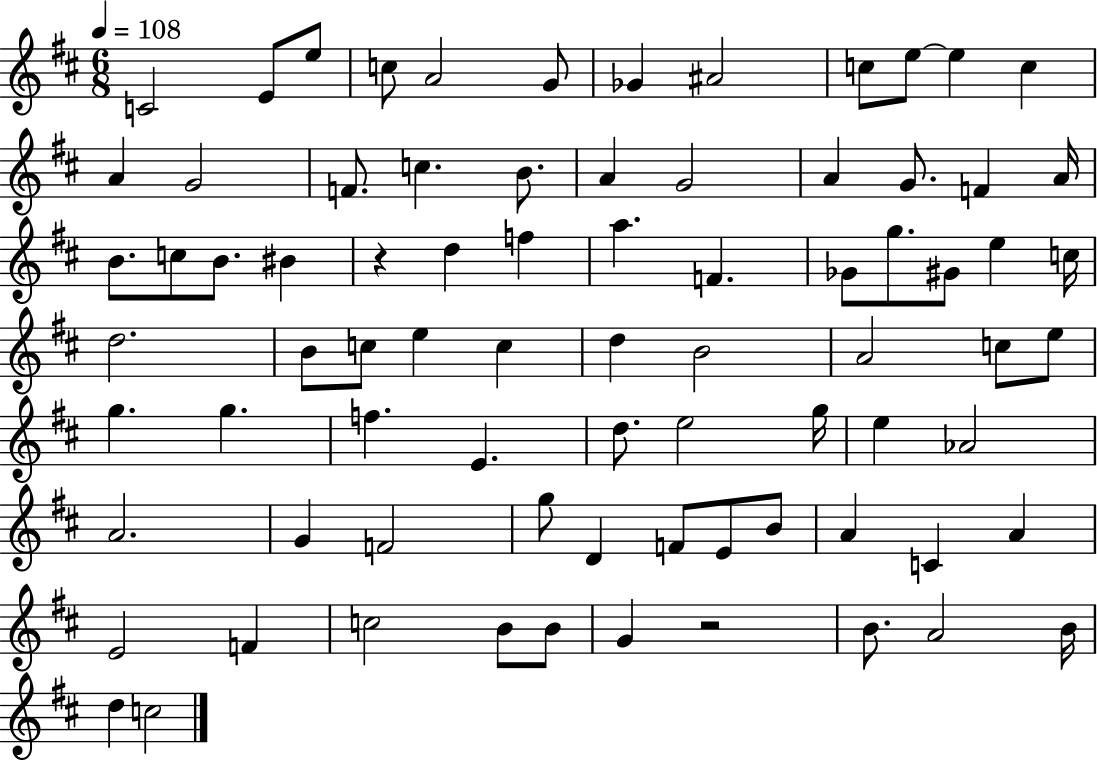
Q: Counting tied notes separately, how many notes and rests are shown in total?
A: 79